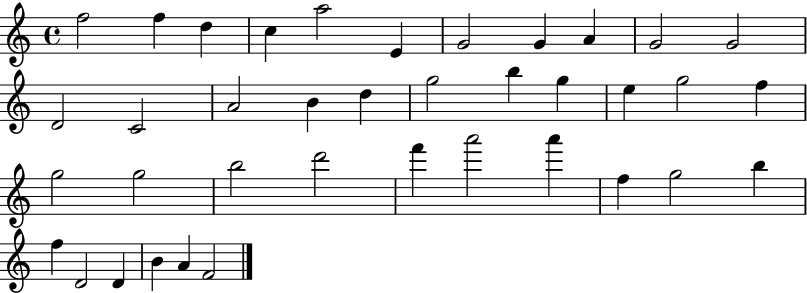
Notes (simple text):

F5/h F5/q D5/q C5/q A5/h E4/q G4/h G4/q A4/q G4/h G4/h D4/h C4/h A4/h B4/q D5/q G5/h B5/q G5/q E5/q G5/h F5/q G5/h G5/h B5/h D6/h F6/q A6/h A6/q F5/q G5/h B5/q F5/q D4/h D4/q B4/q A4/q F4/h